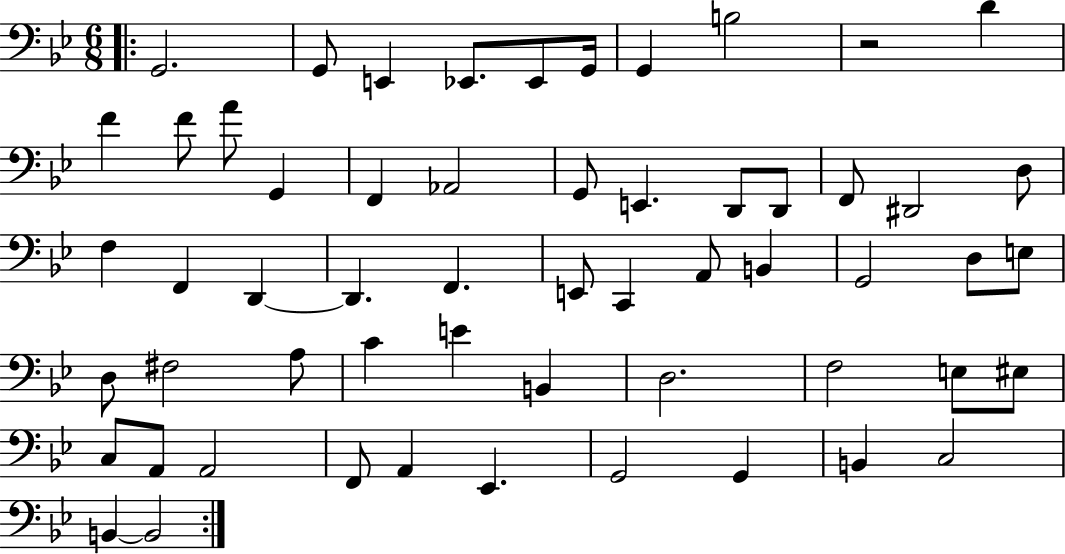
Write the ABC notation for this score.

X:1
T:
M:6/8
L:1/8
K:Bb clef=bass
|: G,,6 | G,, =E,,2 _E,,3/2 _E,, G,,/2 | G,,2 =B,4 | z4 D2 |
F2 F A G,,2 | F,,2 _A,,4 | G,, =E,,3 D,, D,, | F,, ^D,,4 =D, |
F,2 F,,2 D,,2- | D,,3 F,,3 | =E,, C,,2 A,, =B,,2 | G,,4 D, =E, |
D, ^F,4 A, | C2 =E2 =B,,2 | D,6 | F,4 =E, ^E, |
C, A,, A,,4 | F,, A,,2 E,,3 | G,,4 G,,2 | =B,,2 C,4 |
=B,,2- =B,,4 :|